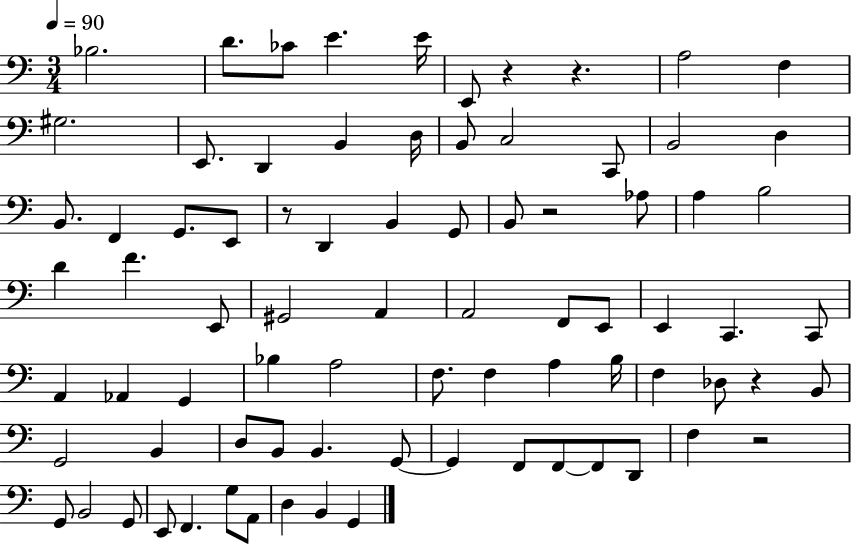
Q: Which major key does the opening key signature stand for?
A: C major